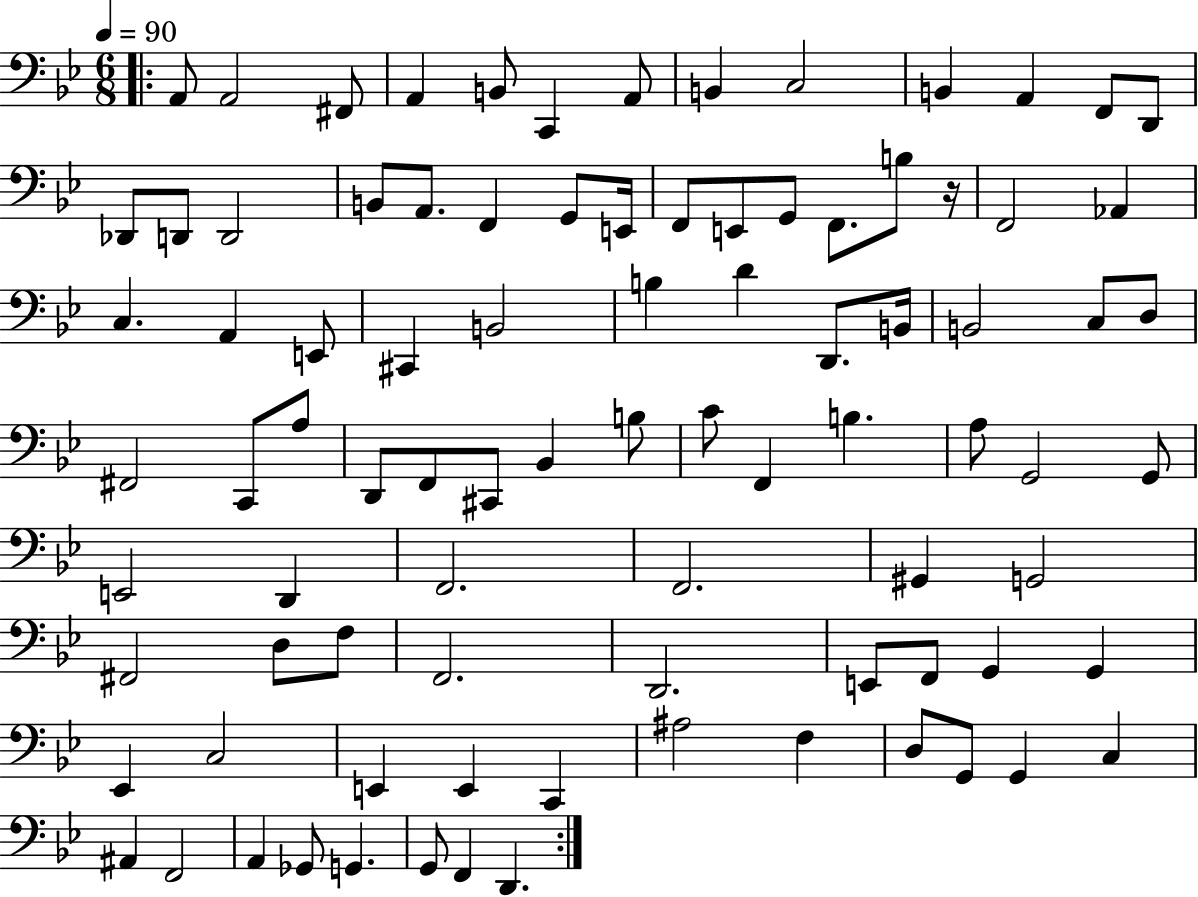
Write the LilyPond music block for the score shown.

{
  \clef bass
  \numericTimeSignature
  \time 6/8
  \key bes \major
  \tempo 4 = 90
  \repeat volta 2 { \bar ".|:" a,8 a,2 fis,8 | a,4 b,8 c,4 a,8 | b,4 c2 | b,4 a,4 f,8 d,8 | \break des,8 d,8 d,2 | b,8 a,8. f,4 g,8 e,16 | f,8 e,8 g,8 f,8. b8 r16 | f,2 aes,4 | \break c4. a,4 e,8 | cis,4 b,2 | b4 d'4 d,8. b,16 | b,2 c8 d8 | \break fis,2 c,8 a8 | d,8 f,8 cis,8 bes,4 b8 | c'8 f,4 b4. | a8 g,2 g,8 | \break e,2 d,4 | f,2. | f,2. | gis,4 g,2 | \break fis,2 d8 f8 | f,2. | d,2. | e,8 f,8 g,4 g,4 | \break ees,4 c2 | e,4 e,4 c,4 | ais2 f4 | d8 g,8 g,4 c4 | \break ais,4 f,2 | a,4 ges,8 g,4. | g,8 f,4 d,4. | }
}